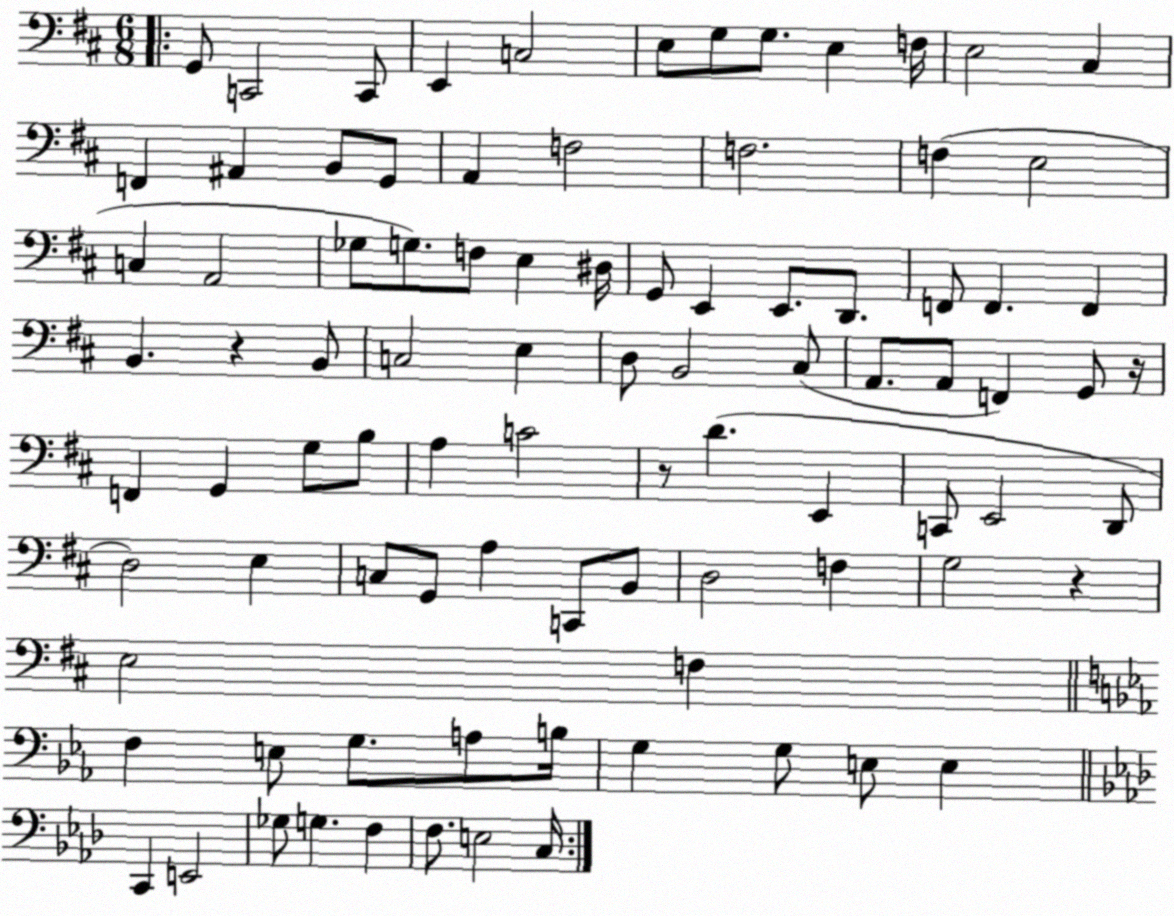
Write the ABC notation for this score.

X:1
T:
M:6/8
L:1/8
K:D clef=bass
|: G,, =C,,4 =C,, | E,,2 =C,4 | E, G, G,3/2 E,2 =F,/2 | E,4 C,2 |
=F,,2 ^A,,2 B,, G,, | A,,2 =F,4 | =F,6 | (=F,2 E,4 |
=C,2 A,,4 | _G, =G,3/2) =F, E,2 ^D,/2 | G,, E,,2 E,,3/2 D,,3/2 | =F,, =F,,3 =F,,2 |
B,,3 z2 B,, | =C,4 E,2 | D, B,,4 (C, | A,,3/2 A,, =F,,2) G,, z/2 |
=F,,2 G,,2 G, B, | A,2 =C4 | z (D3 E,,2 | =C,, E,,4 D,, |
D,4) E,2 | =C, G,, A,2 =C,, B,, | D,4 =F,2 | G,4 z2 |
E,4 =F,2 ||
K:Cm clef=bass
F,2 =E, G,3/2 =A, =B,/2 | G,2 G, =E, =E,2 ||
K:Fm clef=bass
C,,2 =E,,4 | _G, =G,3 F,2 | F,3/2 =E,4 C,/2 :|